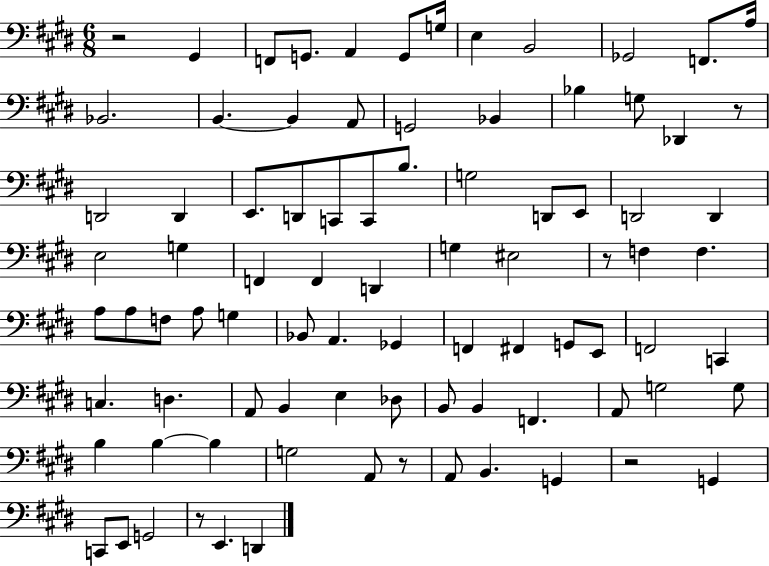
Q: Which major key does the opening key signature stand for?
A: E major